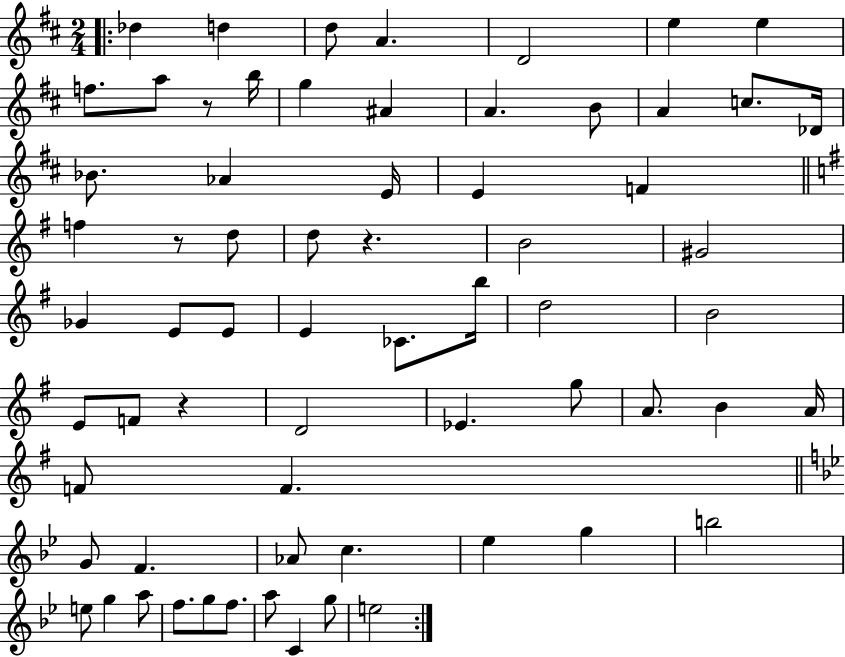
{
  \clef treble
  \numericTimeSignature
  \time 2/4
  \key d \major
  \repeat volta 2 { \bar ".|:" des''4 d''4 | d''8 a'4. | d'2 | e''4 e''4 | \break f''8. a''8 r8 b''16 | g''4 ais'4 | a'4. b'8 | a'4 c''8. des'16 | \break bes'8. aes'4 e'16 | e'4 f'4 | \bar "||" \break \key g \major f''4 r8 d''8 | d''8 r4. | b'2 | gis'2 | \break ges'4 e'8 e'8 | e'4 ces'8. b''16 | d''2 | b'2 | \break e'8 f'8 r4 | d'2 | ees'4. g''8 | a'8. b'4 a'16 | \break f'8 f'4. | \bar "||" \break \key bes \major g'8 f'4. | aes'8 c''4. | ees''4 g''4 | b''2 | \break e''8 g''4 a''8 | f''8. g''8 f''8. | a''8 c'4 g''8 | e''2 | \break }
}